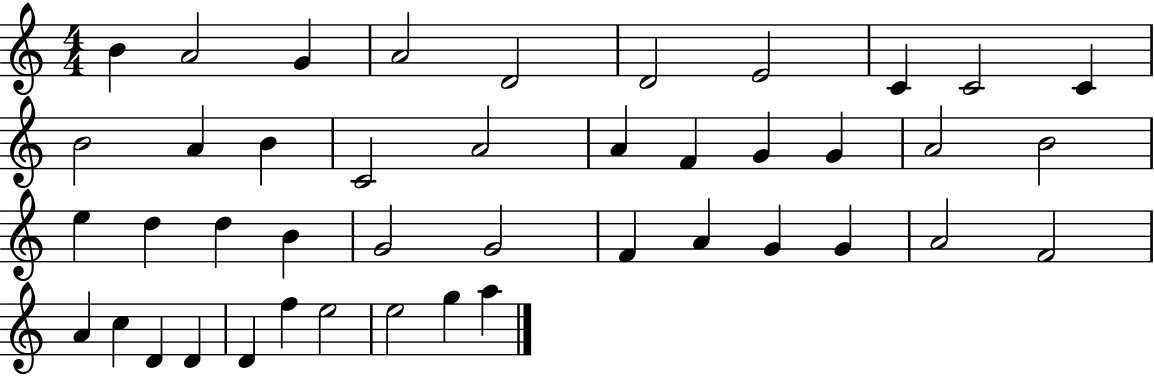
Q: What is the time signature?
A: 4/4